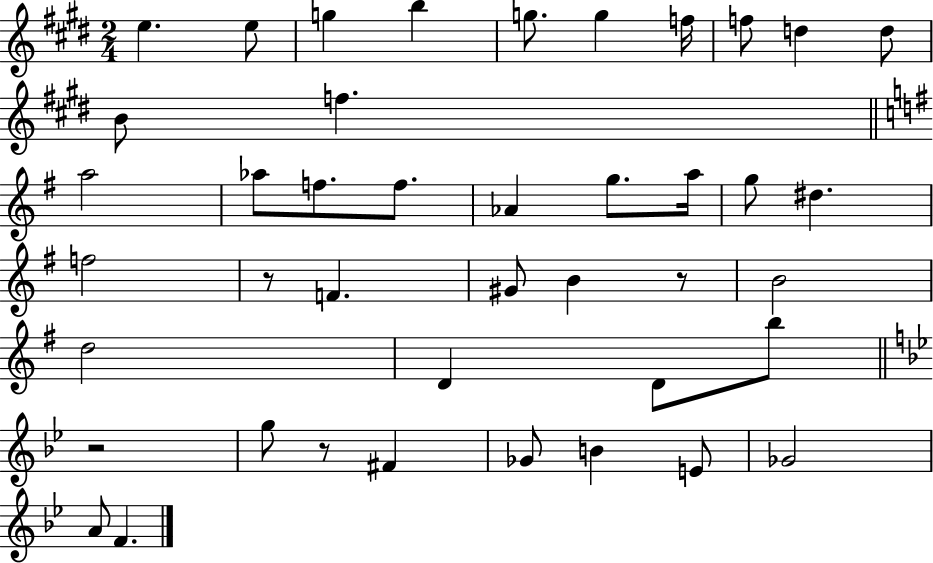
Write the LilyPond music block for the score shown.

{
  \clef treble
  \numericTimeSignature
  \time 2/4
  \key e \major
  e''4. e''8 | g''4 b''4 | g''8. g''4 f''16 | f''8 d''4 d''8 | \break b'8 f''4. | \bar "||" \break \key g \major a''2 | aes''8 f''8. f''8. | aes'4 g''8. a''16 | g''8 dis''4. | \break f''2 | r8 f'4. | gis'8 b'4 r8 | b'2 | \break d''2 | d'4 d'8 b''8 | \bar "||" \break \key bes \major r2 | g''8 r8 fis'4 | ges'8 b'4 e'8 | ges'2 | \break a'8 f'4. | \bar "|."
}